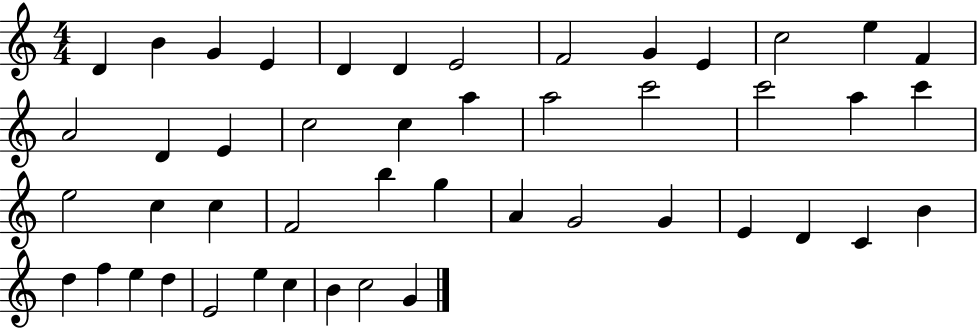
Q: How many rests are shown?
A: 0